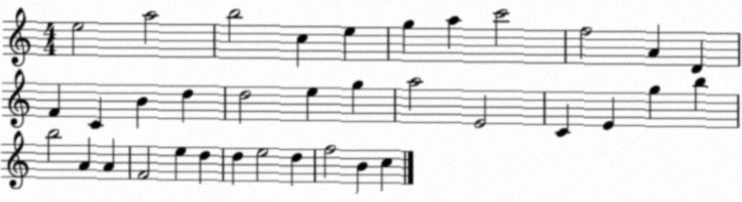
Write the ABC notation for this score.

X:1
T:
M:4/4
L:1/8
K:C
e4 a4 | b4 c2 e2 | g2 a2 c'4 | f4 A2 D2 |
F2 C2 B2 d2 | d4 e2 g2 | a4 E4 | C2 E2 g2 b2 |
b4 A2 A2 | F4 e2 d2 | d2 e4 d2 | f4 B2 c2 |]